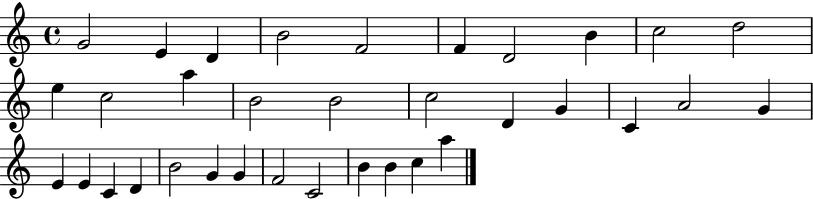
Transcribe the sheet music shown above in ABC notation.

X:1
T:
M:C
L:1/8
K:C
G4 E2 D2 | B4 F4 | F2 D4 B2 | c4 d4 |
e2 c4 a2 | B4 B4 | c4 D2 G2 | C2 A4 G2 |
E2 E2 C2 D2 | B4 G2 G2 | F4 C4 | B2 B2 c2 a2 |]